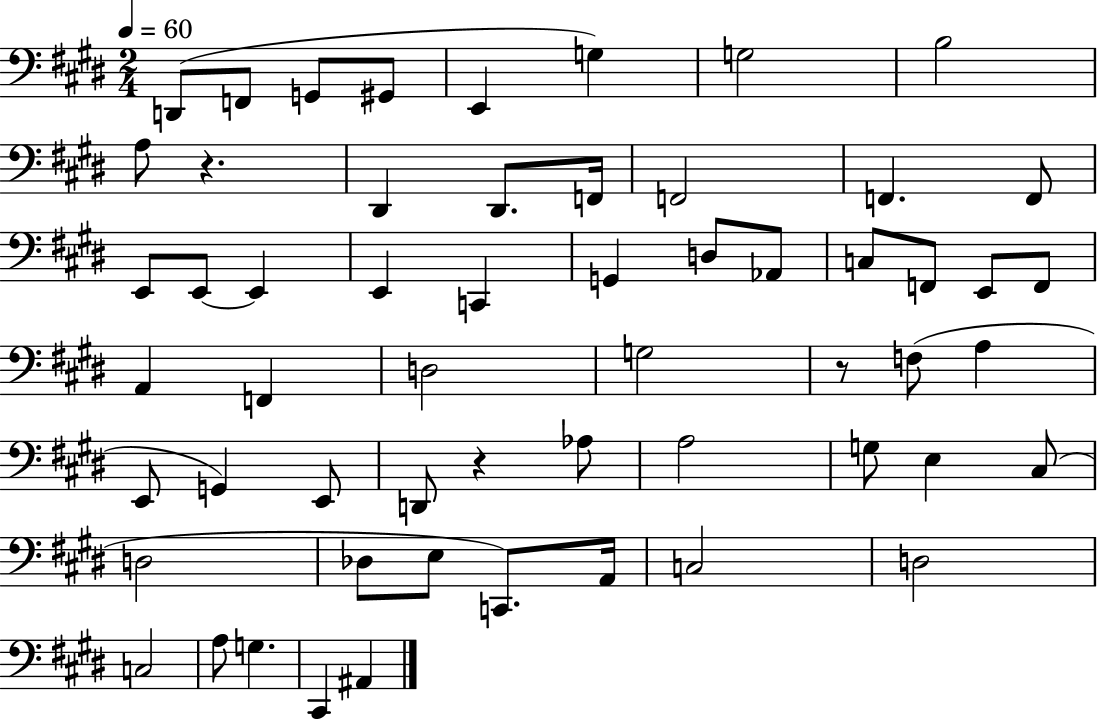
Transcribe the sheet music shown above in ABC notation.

X:1
T:
M:2/4
L:1/8
Q:1/4=60
K:E clef=bass
(=D,, =F,, =G,, ^G,, | E,,2 =G,2) | =G,4 | B,4 |
A, z3 | D,,2 D,,3/2 =F,,/2 | =F,,4 | =F,,3 =F,, |
E,, E,,- E,,2 | E,,2 =C,,2 | =G,,2 =D, _A,, | =C, =F,, E,, =F,, |
A,,2 =F,,2 | =D,4 | =G,4 | z (=F, A,2 |
E,, =G,,2) E,, | =D,, z2 _A, | A,4 | =G, E,2 (C, |
=D,4 | _D, E, =C,,3/2) A,,/2 | =C,4 | =D,4 |
=C,4 | A, =G,3 | C,,2 ^A,,2 |]